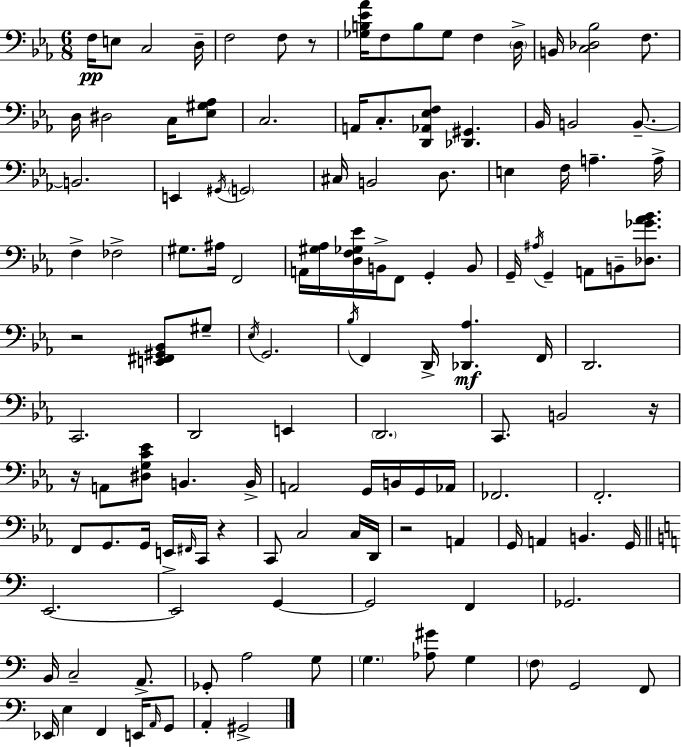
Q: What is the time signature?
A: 6/8